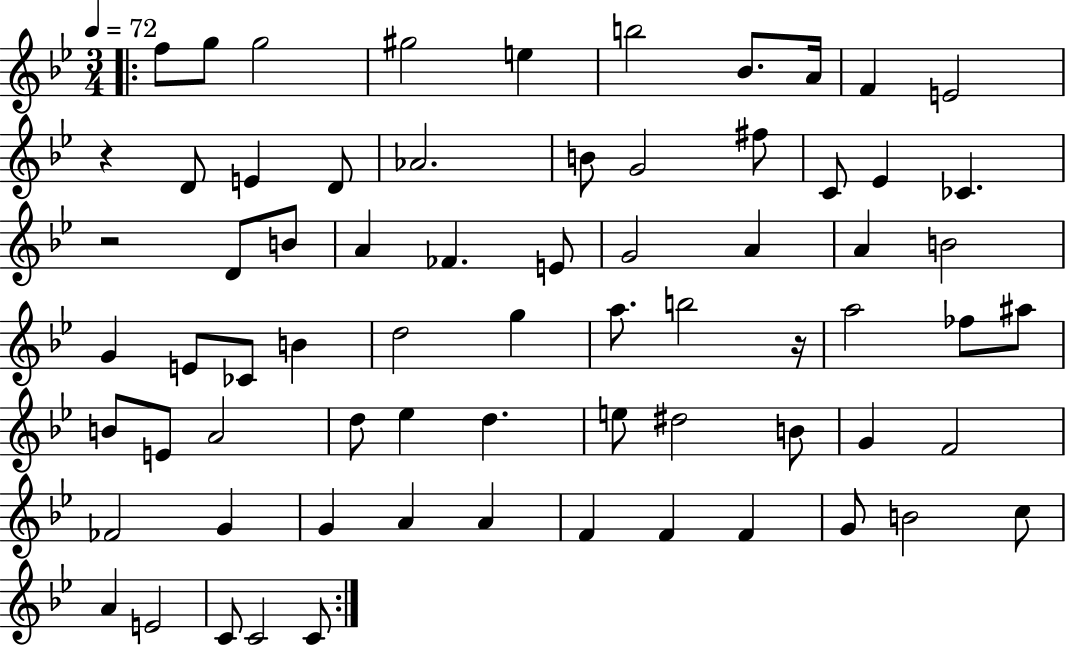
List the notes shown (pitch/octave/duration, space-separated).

F5/e G5/e G5/h G#5/h E5/q B5/h Bb4/e. A4/s F4/q E4/h R/q D4/e E4/q D4/e Ab4/h. B4/e G4/h F#5/e C4/e Eb4/q Cb4/q. R/h D4/e B4/e A4/q Fb4/q. E4/e G4/h A4/q A4/q B4/h G4/q E4/e Cb4/e B4/q D5/h G5/q A5/e. B5/h R/s A5/h Fb5/e A#5/e B4/e E4/e A4/h D5/e Eb5/q D5/q. E5/e D#5/h B4/e G4/q F4/h Fb4/h G4/q G4/q A4/q A4/q F4/q F4/q F4/q G4/e B4/h C5/e A4/q E4/h C4/e C4/h C4/e